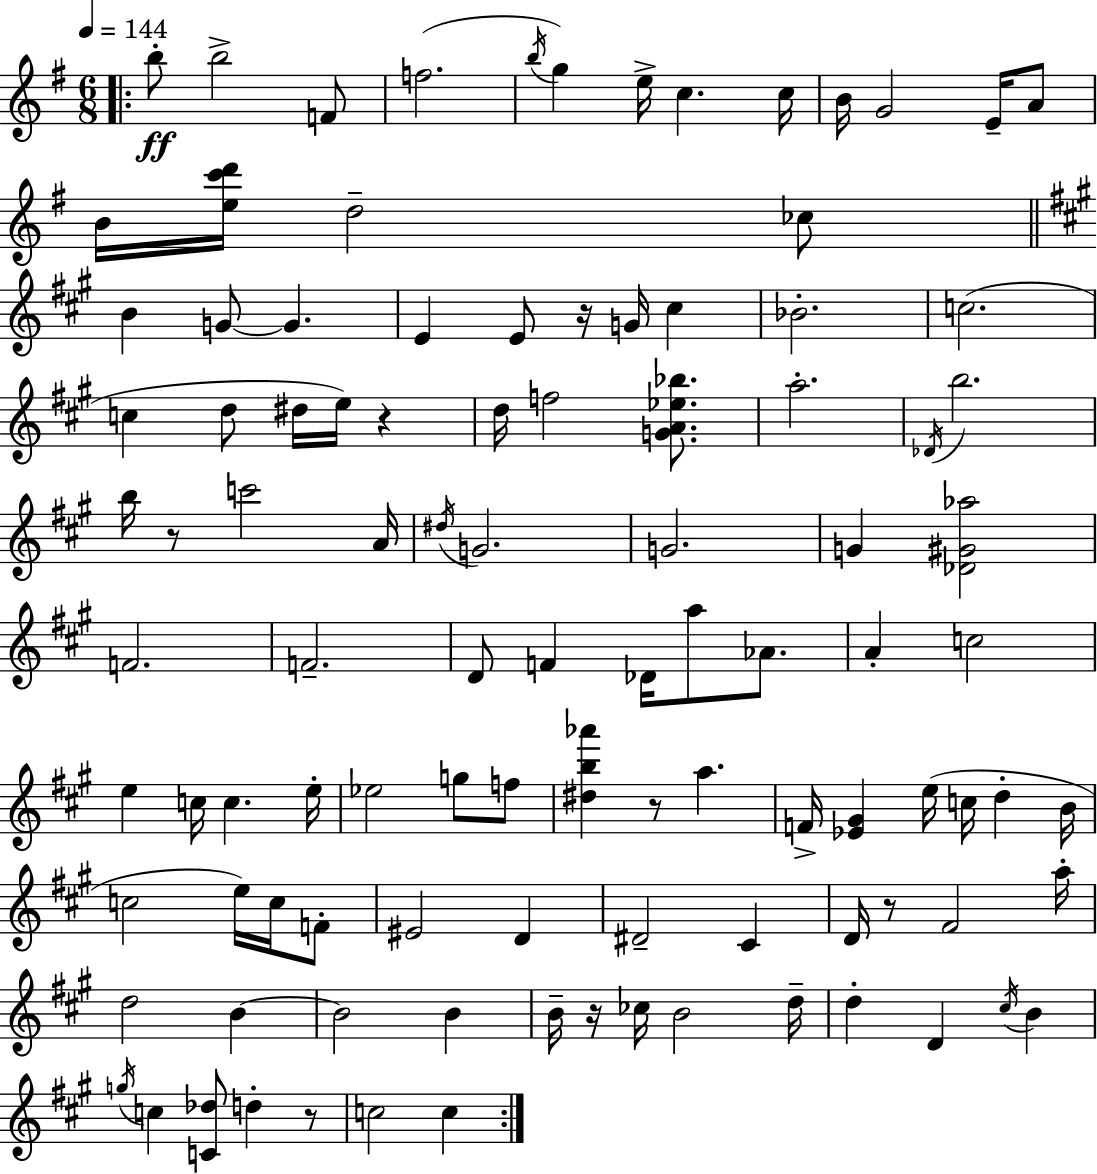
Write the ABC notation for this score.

X:1
T:
M:6/8
L:1/8
Q:1/4=144
K:G
|: !ff!.b !accent!b4 =F | (=f6 | {/b/2} g2) !accent!e/2 c3 c/2 | B/2 G4 !tenuto!E/2 A |
B/2 [ec'd']/2 !tenuto!d4 _c ||
K:A
B2 =G- =G3 | E2 E z/2 =G/2 c2 | ._B6 | (=c6 |
=c2 d ^d/2 e/2) z2 | d/2 =f4 [=GA_e_b]3/2 | .a6 | {/_D/2} b6 |
b/2 z =c'4 A/2 | {/^d/2} =G6 | =G6 | =G2 [_D^G_a]4 |
=F6 | !tenuto!=F6 | D =F2 _D/2 a _A3/2 | .A2 =c4 |
e2 =c/2 =c3 .e/2 | _e4 =g =f | [^db_a']2 z =a3 | !accent!=F/2 [_EG]2 (=e/2 =c/2 .d2 B/2 |
=c4 e/2) =c/2 .=F | ^E4 D2 | !tenuto!^D4 C2 | D/2 z F4 .a/2 |
d4 B2- | B4 B2 | !tenuto!B/2 z/2 _c/2 B4 !tenuto!d/2 | .d2 D2 {/c/2} B2 |
{/=g/2} =c2 [=C_d] .=d2 z | =c4 =c2 :|